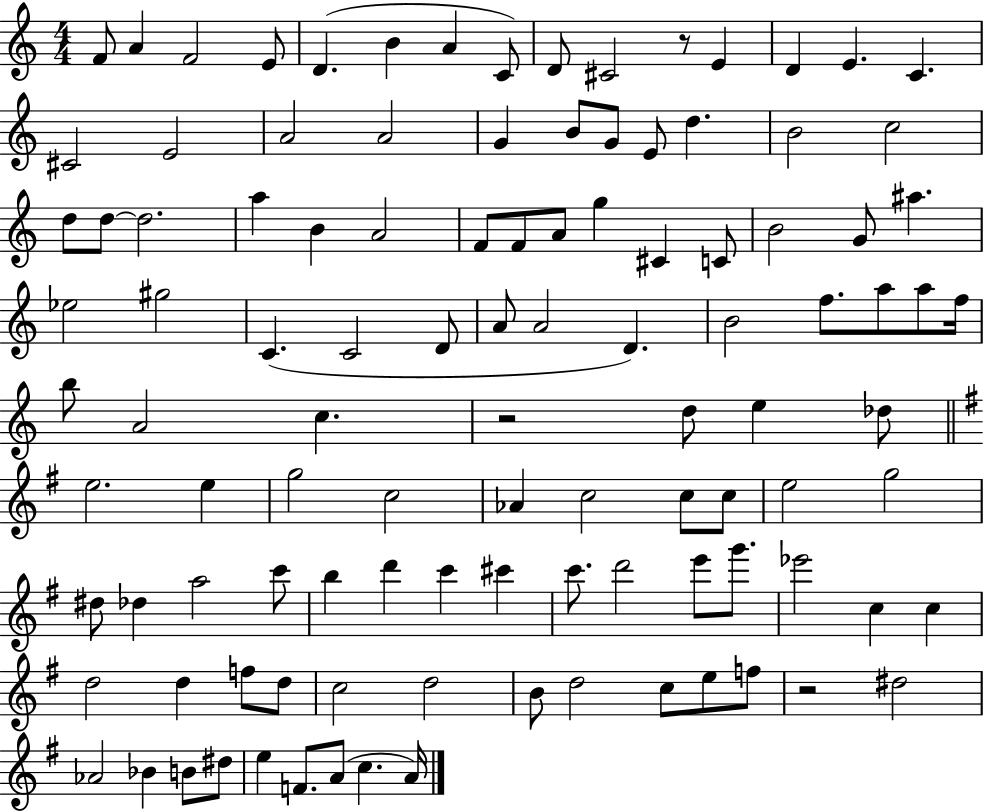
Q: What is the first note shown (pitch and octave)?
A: F4